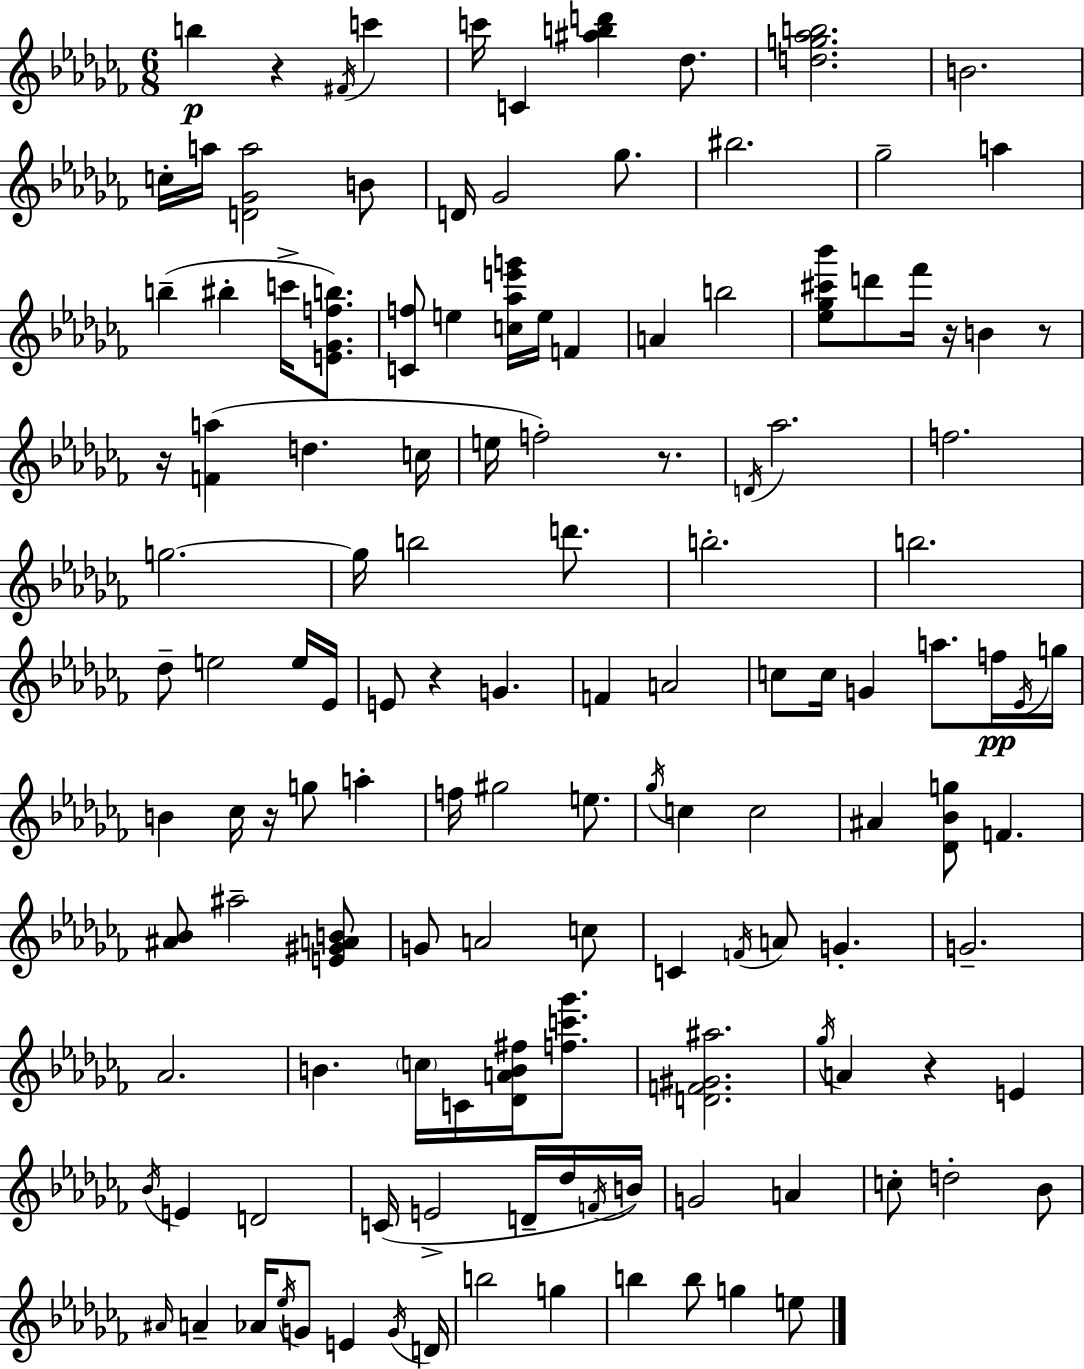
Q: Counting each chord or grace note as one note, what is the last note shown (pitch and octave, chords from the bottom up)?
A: E5